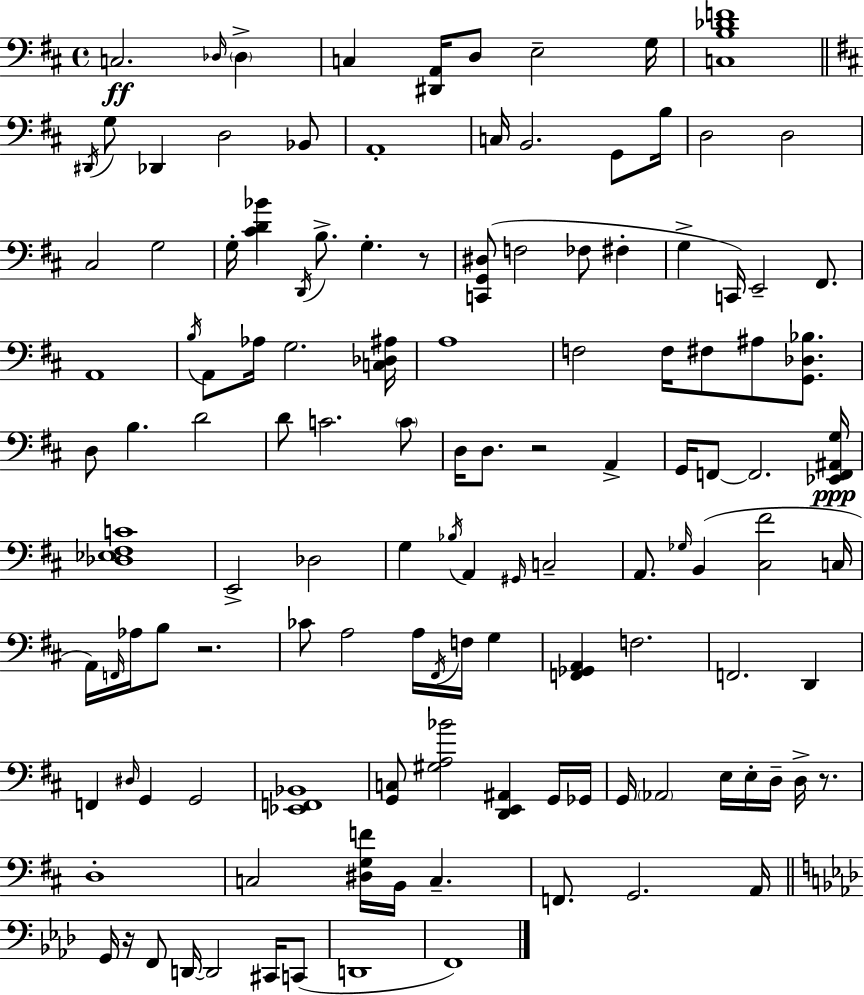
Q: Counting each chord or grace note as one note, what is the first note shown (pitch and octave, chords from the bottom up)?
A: C3